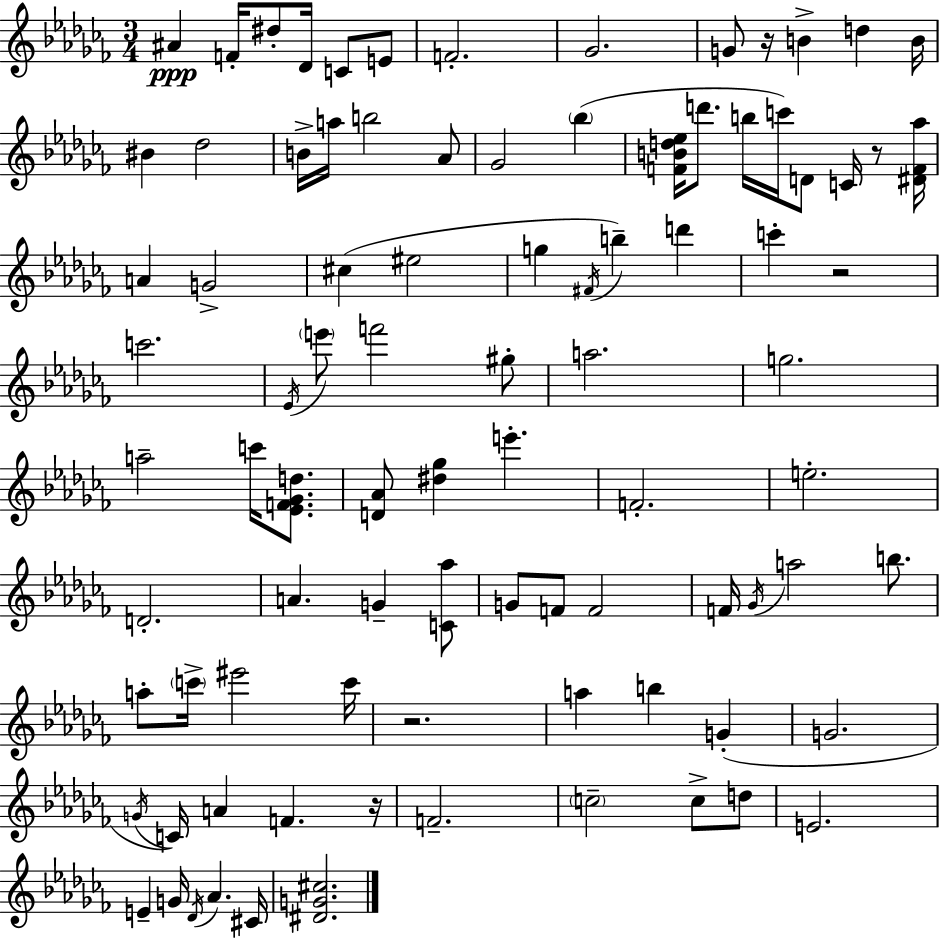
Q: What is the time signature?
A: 3/4